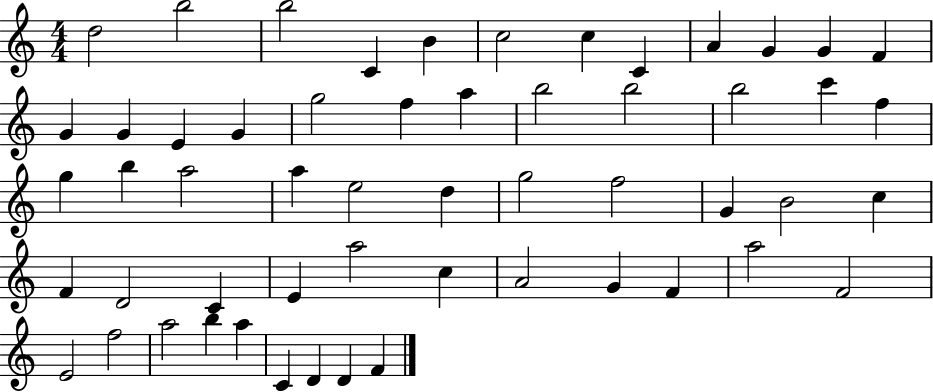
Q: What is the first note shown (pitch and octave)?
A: D5